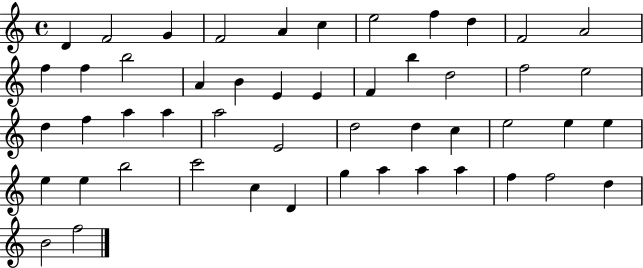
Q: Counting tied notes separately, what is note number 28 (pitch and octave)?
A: A5